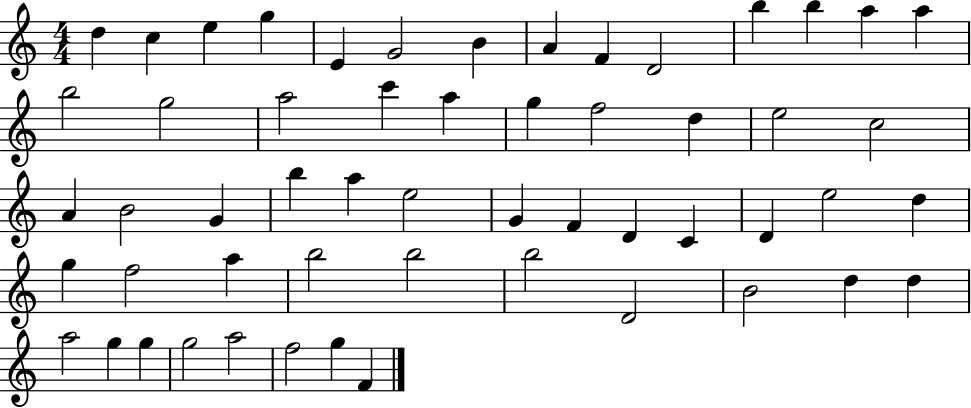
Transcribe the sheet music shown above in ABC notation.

X:1
T:
M:4/4
L:1/8
K:C
d2 c2 e2 g2 | E2 G4 B2 | A2 F2 D4 | b2 b2 a2 a2 |
b4 g4 | a4 c'2 a2 | g2 f4 d2 | e4 c4 |
A2 B4 G2 | b2 a2 e4 | G2 F2 D2 C2 | D2 e4 d2 |
g2 f4 a2 | b4 b4 | b4 D4 | B4 d2 d2 |
a4 g2 g2 | g4 a4 | f4 g2 F2 |]